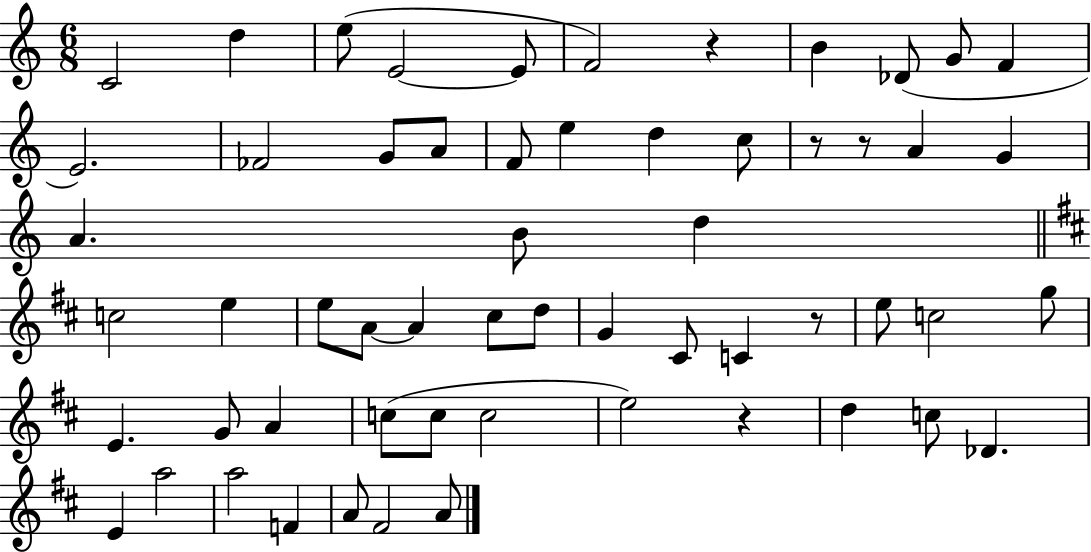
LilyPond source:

{
  \clef treble
  \numericTimeSignature
  \time 6/8
  \key c \major
  c'2 d''4 | e''8( e'2~ e'8 | f'2) r4 | b'4 des'8( g'8 f'4 | \break e'2.) | fes'2 g'8 a'8 | f'8 e''4 d''4 c''8 | r8 r8 a'4 g'4 | \break a'4. b'8 d''4 | \bar "||" \break \key d \major c''2 e''4 | e''8 a'8~ a'4 cis''8 d''8 | g'4 cis'8 c'4 r8 | e''8 c''2 g''8 | \break e'4. g'8 a'4 | c''8( c''8 c''2 | e''2) r4 | d''4 c''8 des'4. | \break e'4 a''2 | a''2 f'4 | a'8 fis'2 a'8 | \bar "|."
}